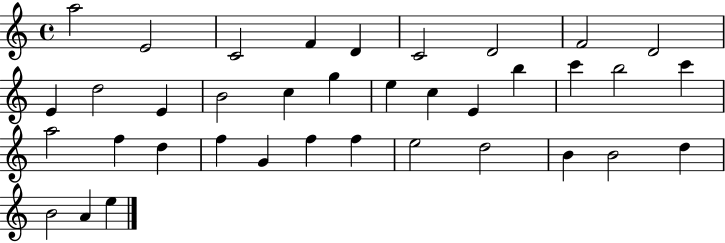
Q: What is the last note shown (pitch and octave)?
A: E5